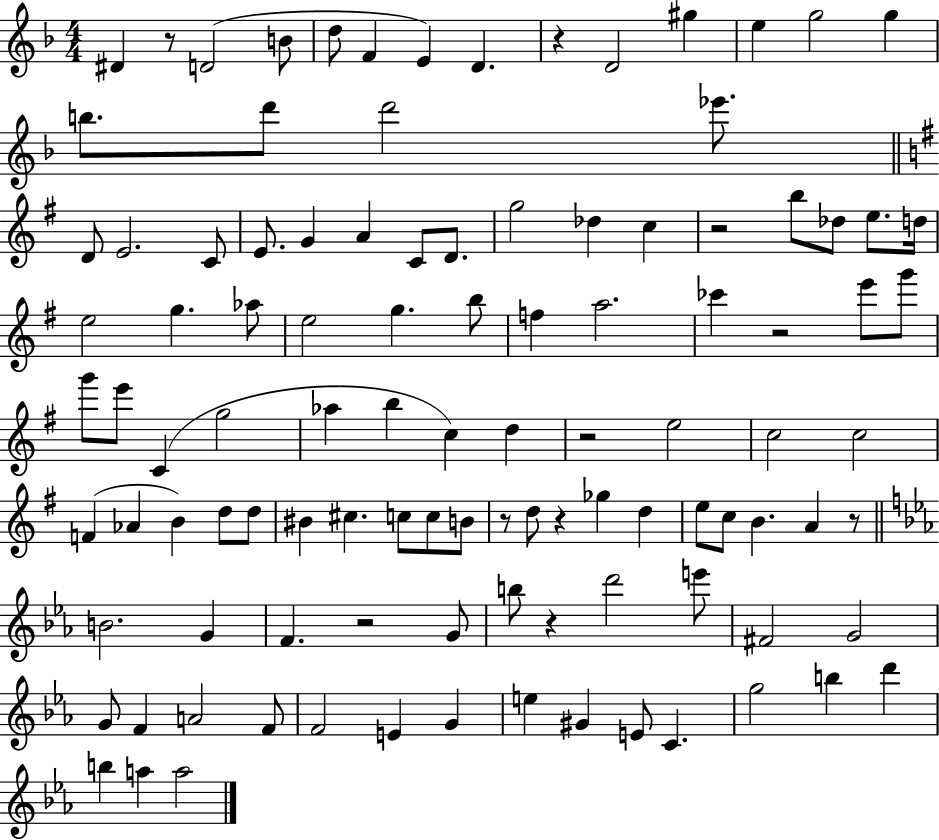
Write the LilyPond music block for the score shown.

{
  \clef treble
  \numericTimeSignature
  \time 4/4
  \key f \major
  dis'4 r8 d'2( b'8 | d''8 f'4 e'4) d'4. | r4 d'2 gis''4 | e''4 g''2 g''4 | \break b''8. d'''8 d'''2 ees'''8. | \bar "||" \break \key e \minor d'8 e'2. c'8 | e'8. g'4 a'4 c'8 d'8. | g''2 des''4 c''4 | r2 b''8 des''8 e''8. d''16 | \break e''2 g''4. aes''8 | e''2 g''4. b''8 | f''4 a''2. | ces'''4 r2 e'''8 g'''8 | \break g'''8 e'''8 c'4( g''2 | aes''4 b''4 c''4) d''4 | r2 e''2 | c''2 c''2 | \break f'4( aes'4 b'4) d''8 d''8 | bis'4 cis''4. c''8 c''8 b'8 | r8 d''8 r4 ges''4 d''4 | e''8 c''8 b'4. a'4 r8 | \break \bar "||" \break \key c \minor b'2. g'4 | f'4. r2 g'8 | b''8 r4 d'''2 e'''8 | fis'2 g'2 | \break g'8 f'4 a'2 f'8 | f'2 e'4 g'4 | e''4 gis'4 e'8 c'4. | g''2 b''4 d'''4 | \break b''4 a''4 a''2 | \bar "|."
}